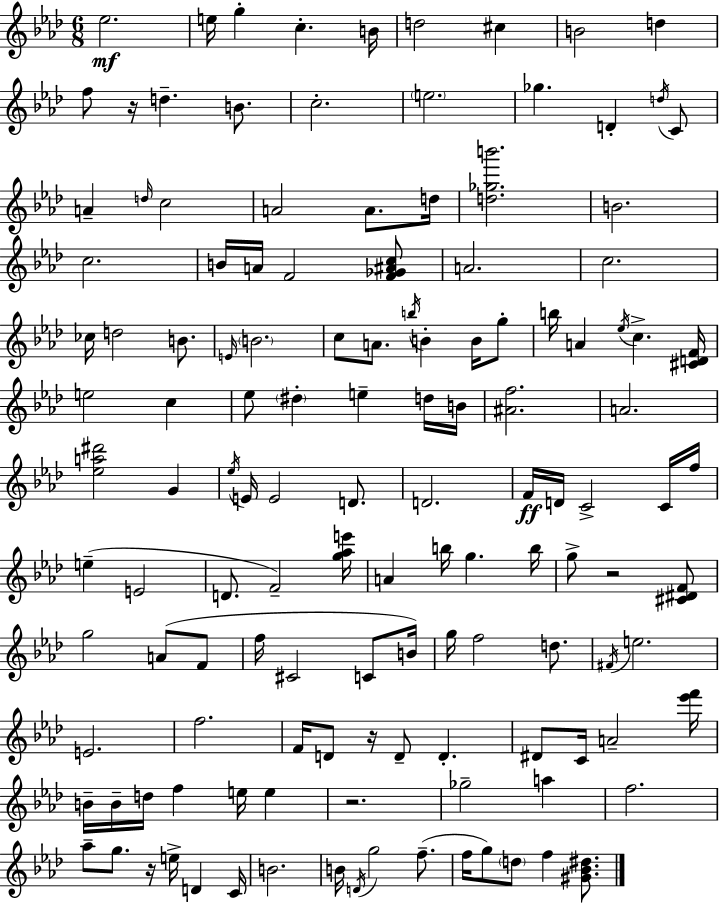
Eb5/h. E5/s G5/q C5/q. B4/s D5/h C#5/q B4/h D5/q F5/e R/s D5/q. B4/e. C5/h. E5/h. Gb5/q. D4/q {D5/s} C4/e A4/q {D5/s} C5/h A4/h A4/e. D5/s [D5,Gb5,B6]/h. B4/h. C5/h. B4/s A4/s F4/h [F4,Gb4,A#4,C5]/e A4/h. C5/h. Cb5/s D5/h B4/e. {E4/s} B4/h. C5/e A4/e. {B5/s} B4/q B4/s G5/e B5/s A4/q {Eb5/s} C5/q. [C#4,D4,F4]/s E5/h C5/q Eb5/e D#5/q E5/q D5/s B4/s [A#4,F5]/h. A4/h. [Eb5,A5,D#6]/h G4/q {Eb5/s} E4/s E4/h D4/e. D4/h. F4/s D4/s C4/h C4/s F5/s E5/q E4/h D4/e. F4/h [G5,Ab5,E6]/s A4/q B5/s G5/q. B5/s G5/e R/h [C#4,D#4,F4]/e G5/h A4/e F4/e F5/s C#4/h C4/e B4/s G5/s F5/h D5/e. {F#4/s} E5/h. E4/h. F5/h. F4/s D4/e R/s D4/e D4/q. D#4/e C4/s A4/h [Eb6,F6]/s B4/s B4/s D5/s F5/q E5/s E5/q R/h. Gb5/h A5/q F5/h. Ab5/e G5/e. R/s E5/s D4/q C4/s B4/h. B4/s {D4/s} G5/h F5/e. F5/s G5/e D5/e F5/q [G#4,Bb4,D#5]/e.